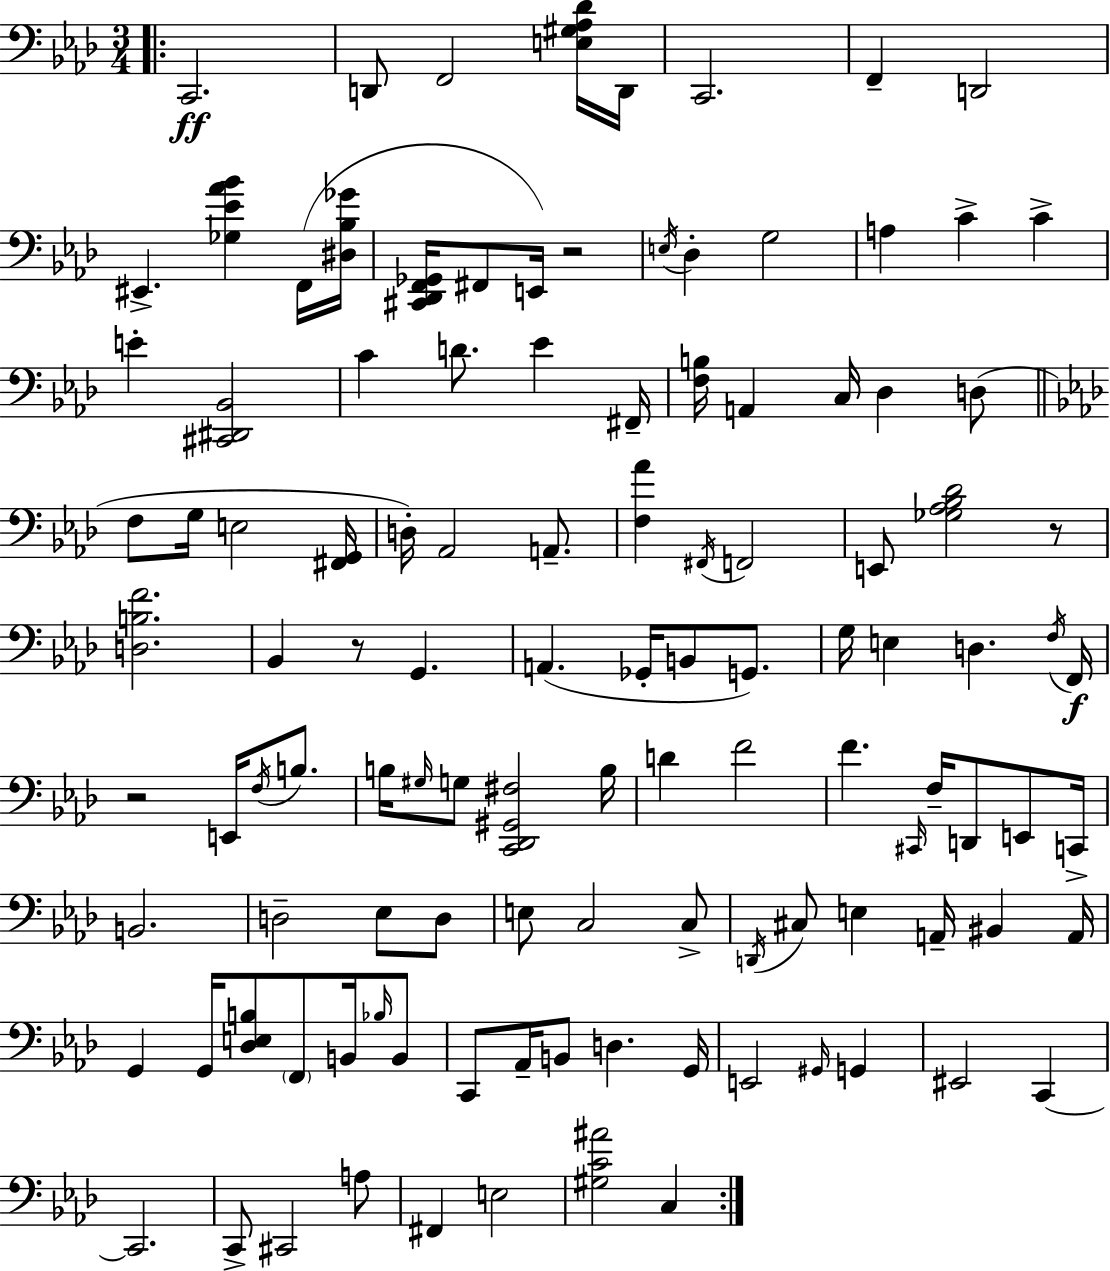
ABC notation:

X:1
T:
M:3/4
L:1/8
K:Ab clef=bass
|: !ff!C,,6 | =D,, F,,4 [=E,^G,A,_D]/2 =D,,/2 | C,,6 | !tenuto!F,,2 =D,,4 |
!accent!^E,,3 [_G,_EAB]2 (F,,/2 [^D,B,_G]/2 | [^C,,D,,F,,_G,,]/2 ^F,, =E,,/2) z4 | {/=E,/2} .D,2 G,4 | =A,2 !accent!C2 !accent!C2 |
.=E2 [^C,,^D,,B,,]4 | C2 =D3/2 E2 !tenuto!^F,,/2 | [F,=B,]/2 =A,,2 C,/2 D,2 (=D, ||
K:Ab clef=bass
F, G,/2 =E,4 [^F,,G,,]/2 | .=D,/2) A,,4 !tenuto!=A,,3/2 | [F,A]2 {/^F,,/2} =F,,4 | =E,, [_G,A,B,D]4 z |
[=D,=B,F]6 | B,,2 z G,,3 | (=A,,3 ._G,,/2 =B,, =G,,3/2) | G,/2 =E,2 =D,3 {/F,/2} !f!F,,/2 |
z4 =E,,/2 {/F,/2} =B,3/2 | =B,/2 {^G,/2} =G, [C,,D,,^G,,^F,]4 =B,/2 | =D2 F4 | F3 {^C,,/2} !tenuto!F,/2 =D,, =E,, !accent!=C,,/2 |
=B,,6 | !tenuto!=D,4 E, =D, | =E, C,4 !accent!C, | {/=D,,/2} ^C, =E,2 !tenuto!=A,,/2 ^B,,2 =A,,/2 |
G,,2 G,,/2 [D,=E,=B,] F,, =B,,/2 {_B,/2} =B,, | C,, !tenuto!A,,/2 =B,, =D,3 G,,/2 | =E,,4 {^G,,/2} =G,,2 | ^E,,4 C,,2- |
C,,6 | !accent!C,, ^C,,4 =A, | ^F,,2 =E,4 | [^G,C^A]4 C,2 :|